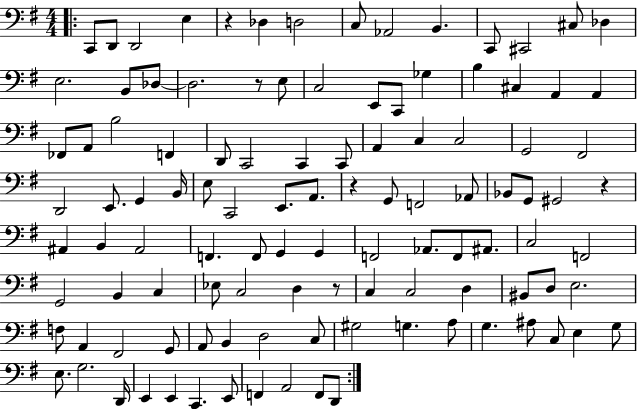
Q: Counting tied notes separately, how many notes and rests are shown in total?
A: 110